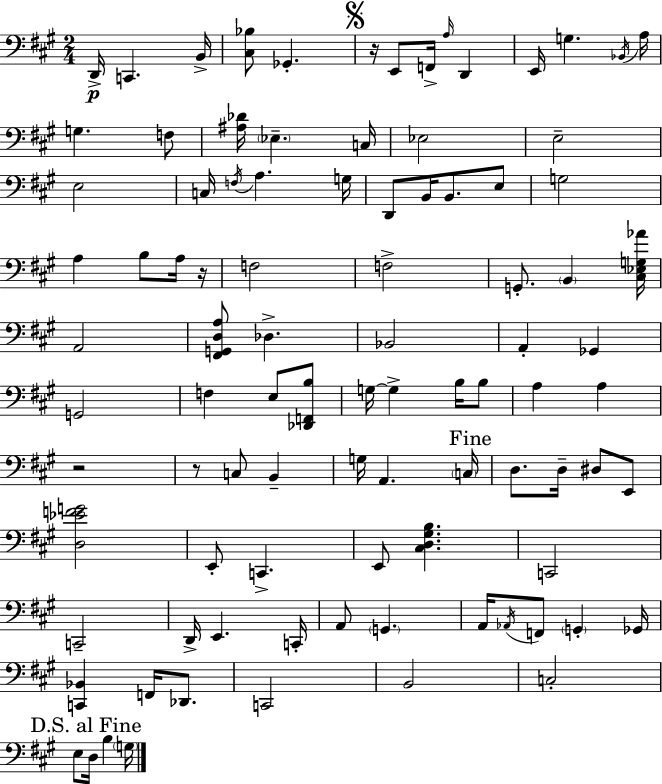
D2/s C2/q. B2/s [C#3,Bb3]/e Gb2/q. R/s E2/e F2/s {A3/s} D2/q E2/s G3/q. {Bb2/s} A3/s G3/q. F3/e [A#3,Db4]/s Eb3/q. C3/s Eb3/h E3/h E3/h C3/s {F3/s} A3/q. G3/s D2/e B2/s B2/e. E3/e G3/h A3/q B3/e A3/s R/s F3/h F3/h G2/e. B2/q [C#3,Eb3,G3,Ab4]/s A2/h [F#2,G2,D3,A3]/e Db3/q. Bb2/h A2/q Gb2/q G2/h F3/q E3/e [Db2,F2,B3]/e G3/s G3/q B3/s B3/e A3/q A3/q R/h R/e C3/e B2/q G3/s A2/q. C3/s D3/e. D3/s D#3/e E2/e [D3,Eb4,F4,G4]/h E2/e C2/q. E2/e [C#3,D3,G#3,B3]/q. C2/h C2/h D2/s E2/q. C2/s A2/e G2/q. A2/s {Ab2/s} F2/e G2/q Gb2/s [C2,Bb2]/q F2/s Db2/e. C2/h B2/h C3/h E3/e D3/s B3/q G3/s